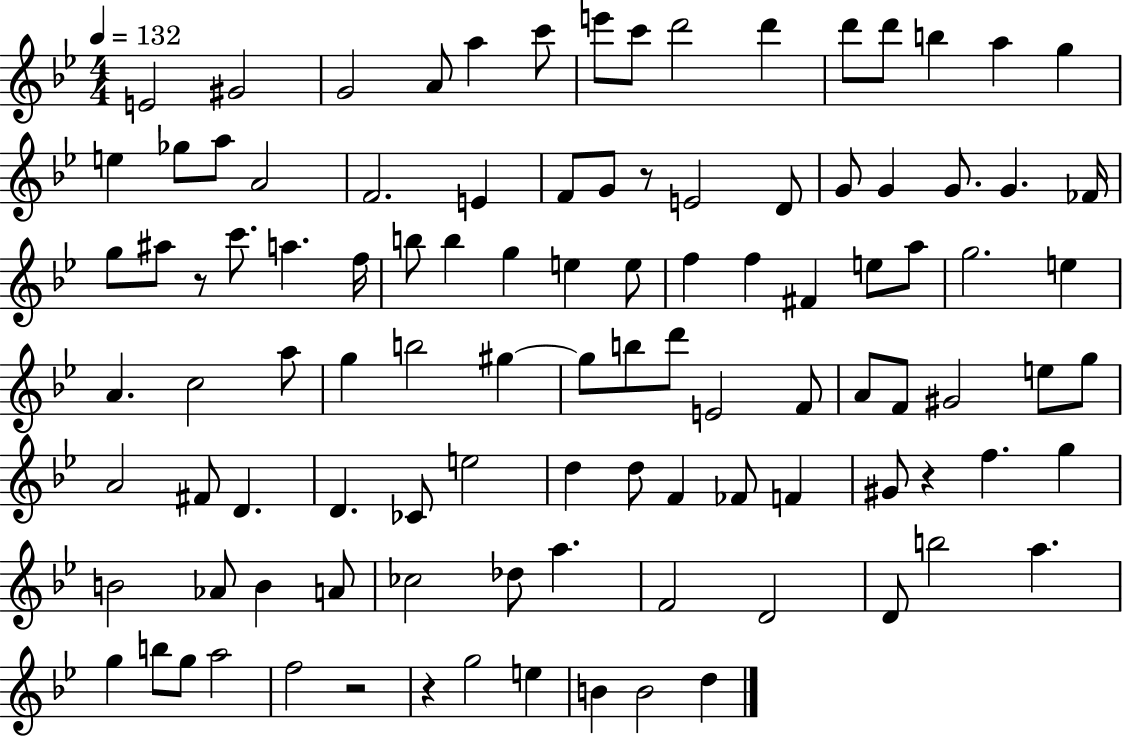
E4/h G#4/h G4/h A4/e A5/q C6/e E6/e C6/e D6/h D6/q D6/e D6/e B5/q A5/q G5/q E5/q Gb5/e A5/e A4/h F4/h. E4/q F4/e G4/e R/e E4/h D4/e G4/e G4/q G4/e. G4/q. Fb4/s G5/e A#5/e R/e C6/e. A5/q. F5/s B5/e B5/q G5/q E5/q E5/e F5/q F5/q F#4/q E5/e A5/e G5/h. E5/q A4/q. C5/h A5/e G5/q B5/h G#5/q G#5/e B5/e D6/e E4/h F4/e A4/e F4/e G#4/h E5/e G5/e A4/h F#4/e D4/q. D4/q. Cb4/e E5/h D5/q D5/e F4/q Fb4/e F4/q G#4/e R/q F5/q. G5/q B4/h Ab4/e B4/q A4/e Cb5/h Db5/e A5/q. F4/h D4/h D4/e B5/h A5/q. G5/q B5/e G5/e A5/h F5/h R/h R/q G5/h E5/q B4/q B4/h D5/q